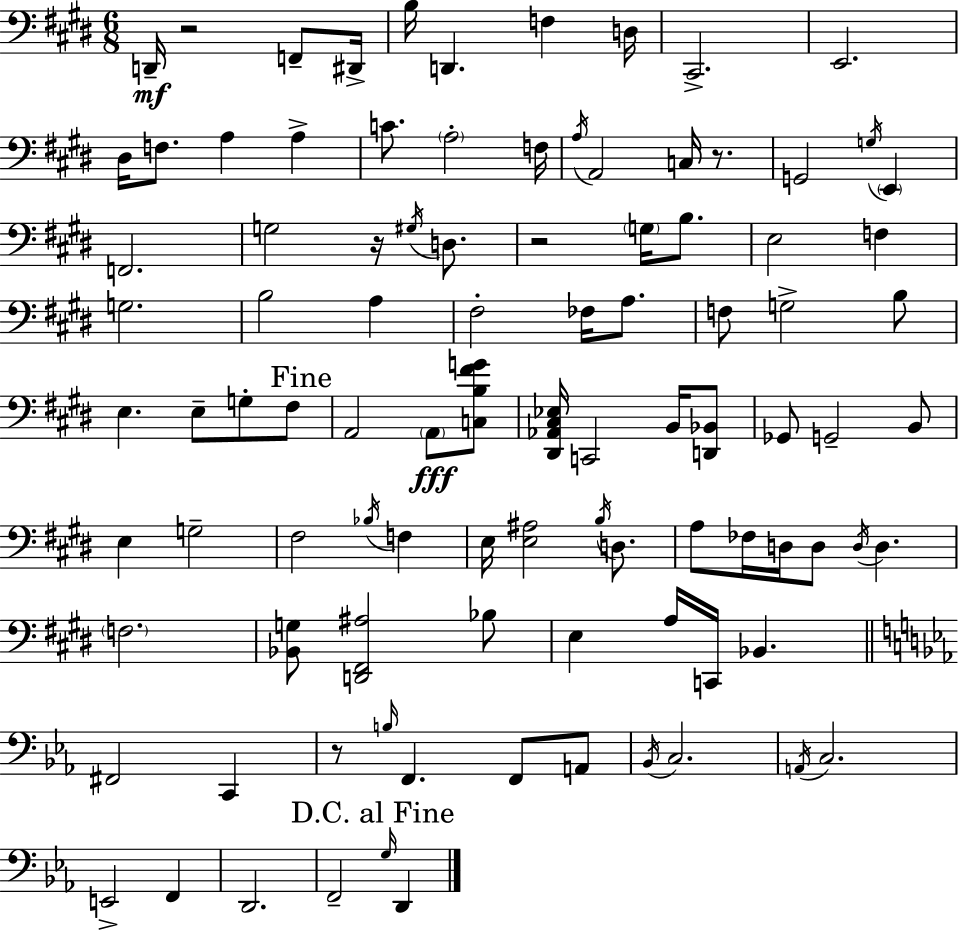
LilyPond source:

{
  \clef bass
  \numericTimeSignature
  \time 6/8
  \key e \major
  d,16--\mf r2 f,8-- dis,16-> | b16 d,4. f4 d16 | cis,2.-> | e,2. | \break dis16 f8. a4 a4-> | c'8. \parenthesize a2-. f16 | \acciaccatura { a16 } a,2 c16 r8. | g,2 \acciaccatura { g16 } \parenthesize e,4 | \break f,2. | g2 r16 \acciaccatura { gis16 } d8. | r2 \parenthesize g16 b8. | e2 f4 | \break g2. | b2 a4 | fis2-. fes16 a8. | f8 g2-> b8 | \break e4. e8-- g8-. fis8 | \once \override Score.RehearsalMark.break-visibility = #begin-of-line-invisible \once \override Score.RehearsalMark.self-alignment-X = #RIGHT \mark "Fine" a,2 \parenthesize a,8\fff <c b fis' g'>8 | <dis, aes, cis ees>16 c,2 b,16 <d, bes,>8 | ges,8 g,2-- b,8 | \break e4 g2-- | fis2 \acciaccatura { bes16 } f4 | e16 <e ais>2 \acciaccatura { b16 } d8. | a8 fes16 d16 d8 \acciaccatura { d16 } d4. | \break \parenthesize f2. | <bes, g>8 <d, fis, ais>2 bes8 | e4 a16 c,16 bes,4. | \bar "||" \break \key c \minor fis,2 c,4 | r8 \grace { b16 } f,4. f,8 a,8 | \acciaccatura { bes,16 } c2. | \acciaccatura { a,16 } c2. | \break e,2-> f,4 | d,2. | f,2-- \grace { g16 } d,4 | \once \override Score.RehearsalMark.break-visibility = #begin-of-line-invisible \once \override Score.RehearsalMark.self-alignment-X = #RIGHT \mark "D.C. al Fine" \bar "|."
}